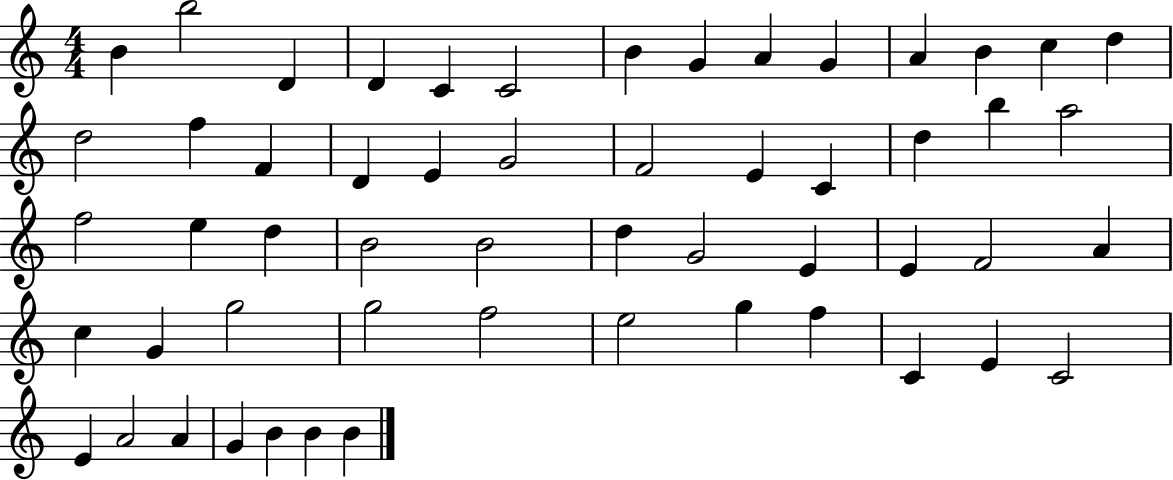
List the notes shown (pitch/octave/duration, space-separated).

B4/q B5/h D4/q D4/q C4/q C4/h B4/q G4/q A4/q G4/q A4/q B4/q C5/q D5/q D5/h F5/q F4/q D4/q E4/q G4/h F4/h E4/q C4/q D5/q B5/q A5/h F5/h E5/q D5/q B4/h B4/h D5/q G4/h E4/q E4/q F4/h A4/q C5/q G4/q G5/h G5/h F5/h E5/h G5/q F5/q C4/q E4/q C4/h E4/q A4/h A4/q G4/q B4/q B4/q B4/q